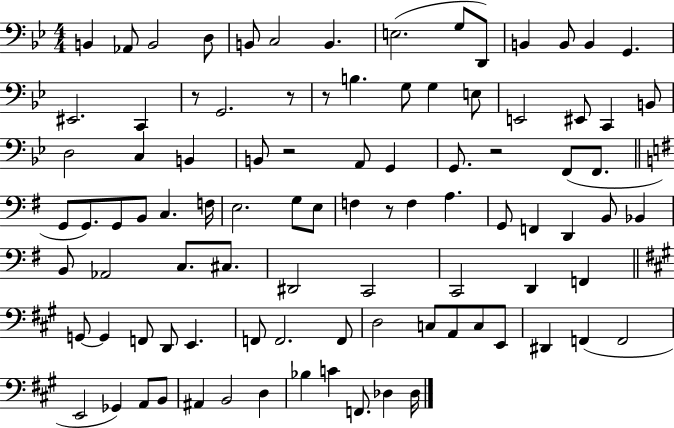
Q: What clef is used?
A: bass